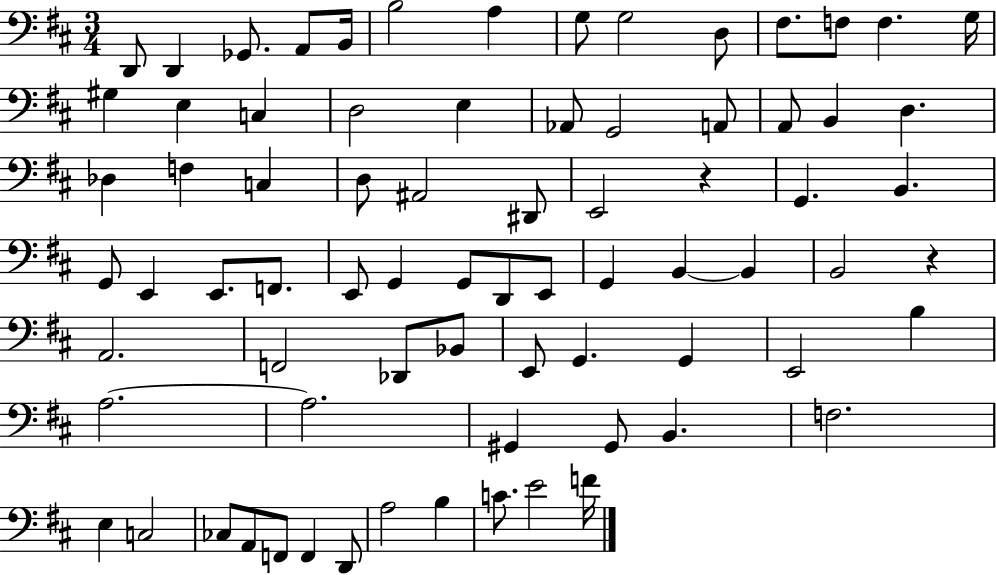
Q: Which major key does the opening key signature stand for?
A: D major